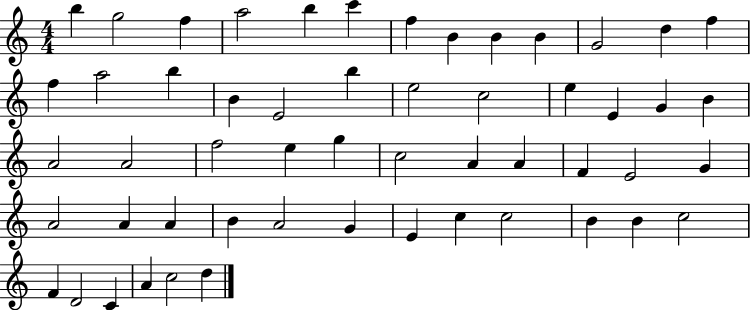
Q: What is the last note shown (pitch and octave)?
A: D5